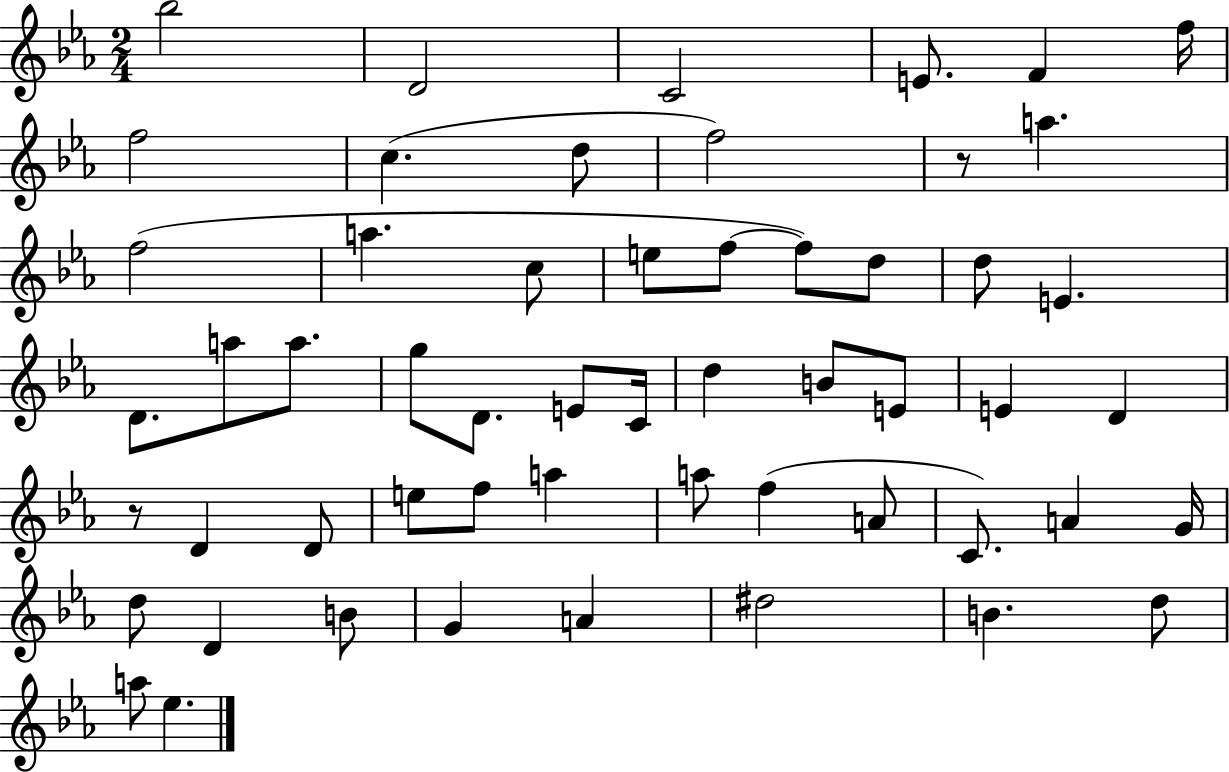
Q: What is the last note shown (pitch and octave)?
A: Eb5